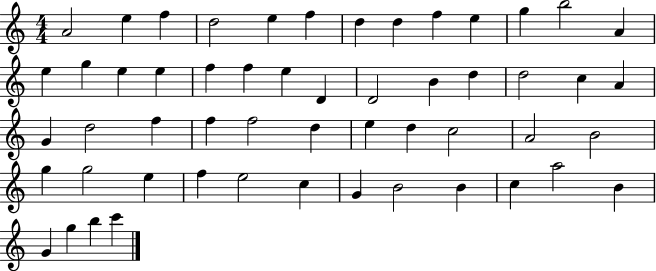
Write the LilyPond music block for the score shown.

{
  \clef treble
  \numericTimeSignature
  \time 4/4
  \key c \major
  a'2 e''4 f''4 | d''2 e''4 f''4 | d''4 d''4 f''4 e''4 | g''4 b''2 a'4 | \break e''4 g''4 e''4 e''4 | f''4 f''4 e''4 d'4 | d'2 b'4 d''4 | d''2 c''4 a'4 | \break g'4 d''2 f''4 | f''4 f''2 d''4 | e''4 d''4 c''2 | a'2 b'2 | \break g''4 g''2 e''4 | f''4 e''2 c''4 | g'4 b'2 b'4 | c''4 a''2 b'4 | \break g'4 g''4 b''4 c'''4 | \bar "|."
}